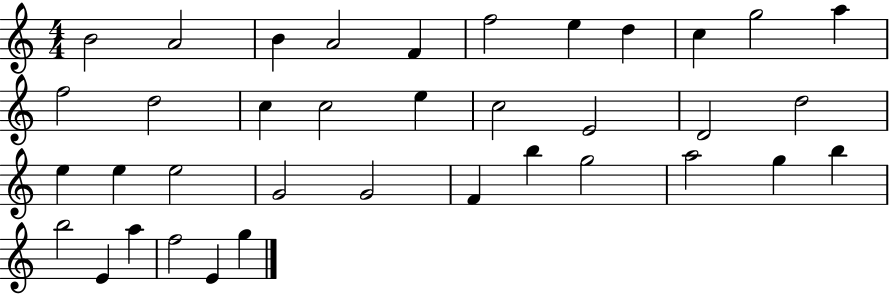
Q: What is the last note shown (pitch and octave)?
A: G5